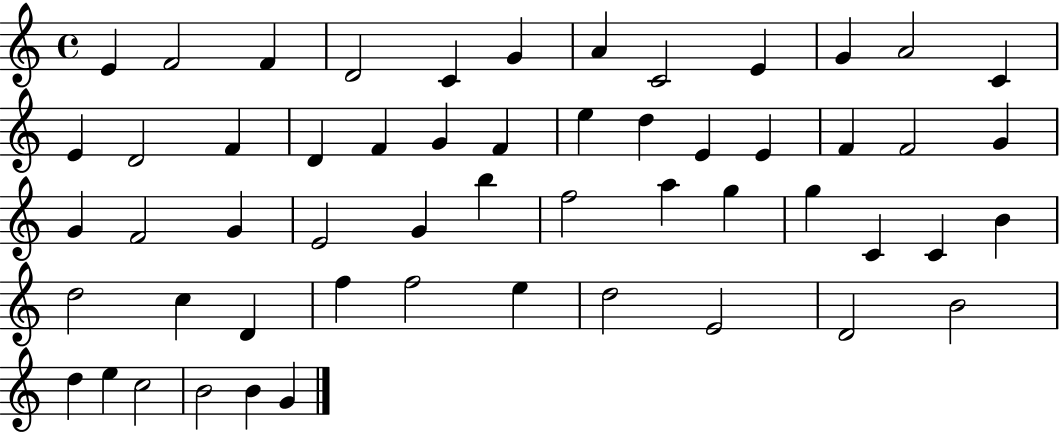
{
  \clef treble
  \time 4/4
  \defaultTimeSignature
  \key c \major
  e'4 f'2 f'4 | d'2 c'4 g'4 | a'4 c'2 e'4 | g'4 a'2 c'4 | \break e'4 d'2 f'4 | d'4 f'4 g'4 f'4 | e''4 d''4 e'4 e'4 | f'4 f'2 g'4 | \break g'4 f'2 g'4 | e'2 g'4 b''4 | f''2 a''4 g''4 | g''4 c'4 c'4 b'4 | \break d''2 c''4 d'4 | f''4 f''2 e''4 | d''2 e'2 | d'2 b'2 | \break d''4 e''4 c''2 | b'2 b'4 g'4 | \bar "|."
}